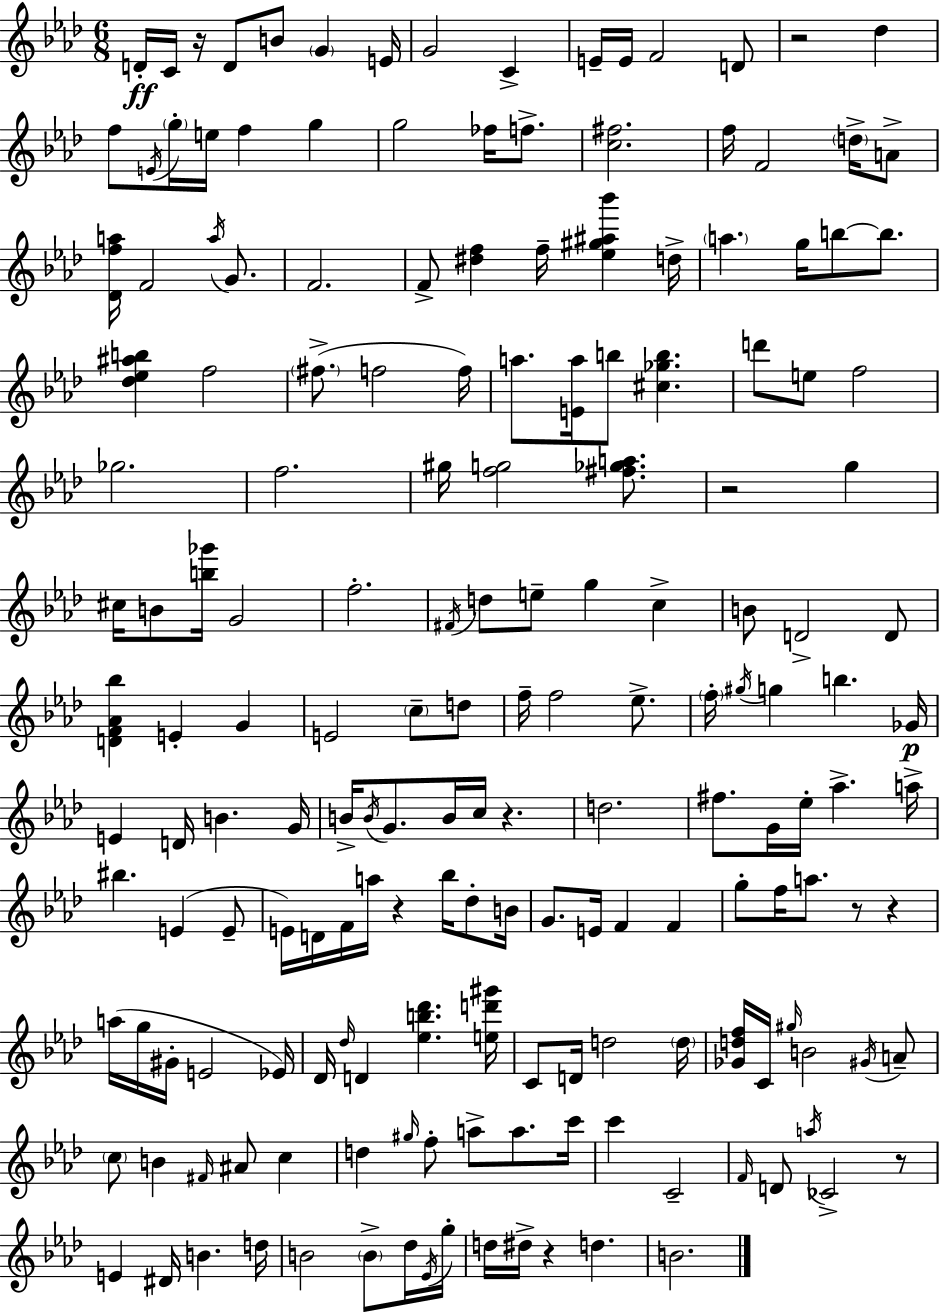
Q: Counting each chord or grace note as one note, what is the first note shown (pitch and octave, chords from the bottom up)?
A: D4